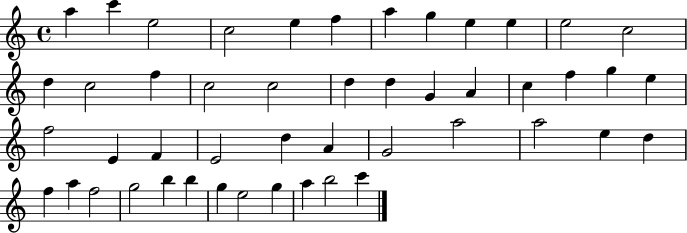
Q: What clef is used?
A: treble